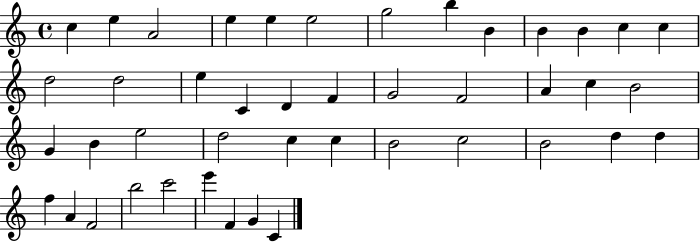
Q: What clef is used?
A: treble